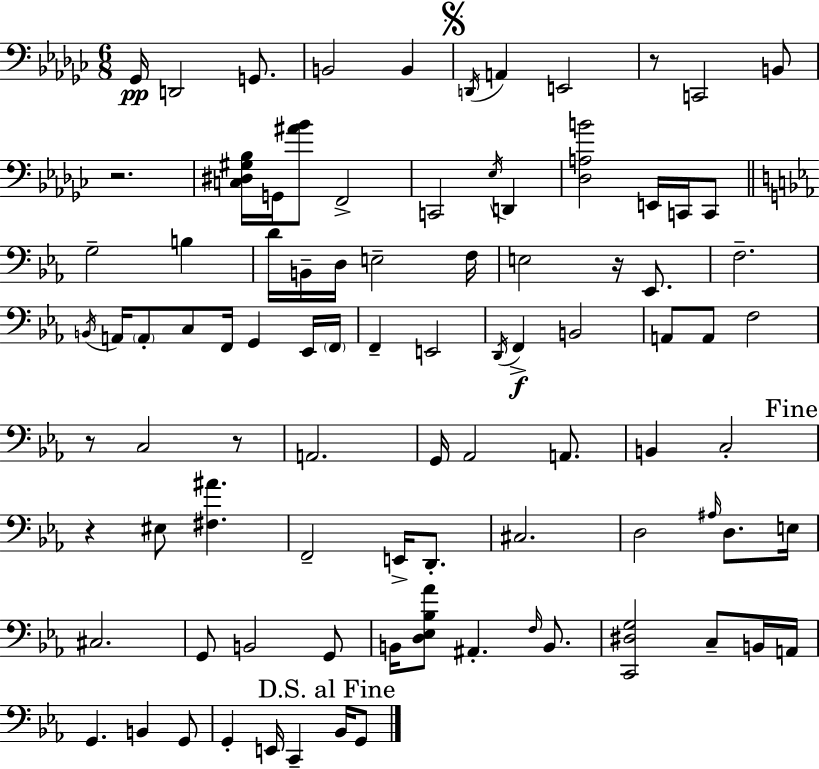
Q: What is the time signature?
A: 6/8